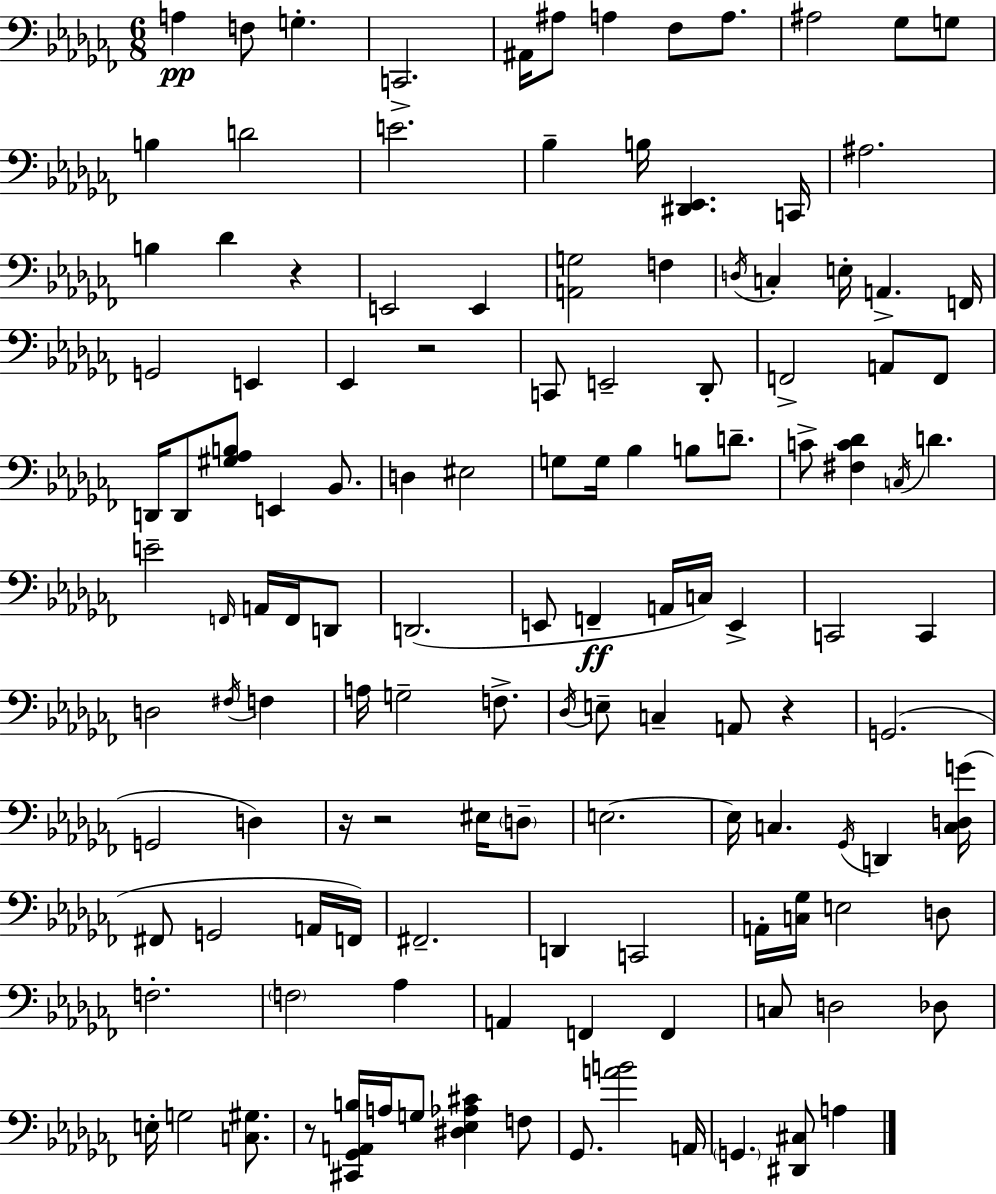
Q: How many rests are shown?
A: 6